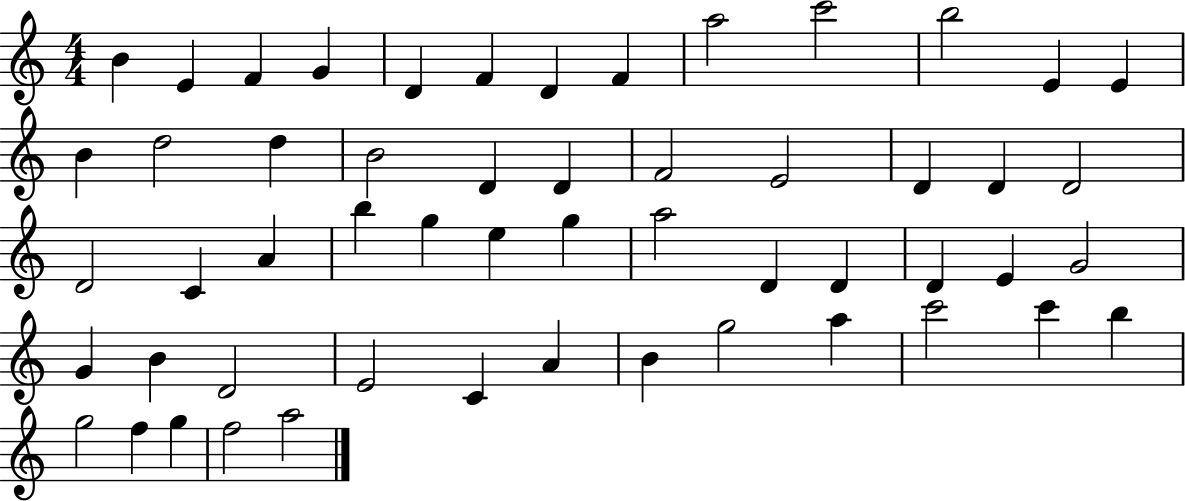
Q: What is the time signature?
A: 4/4